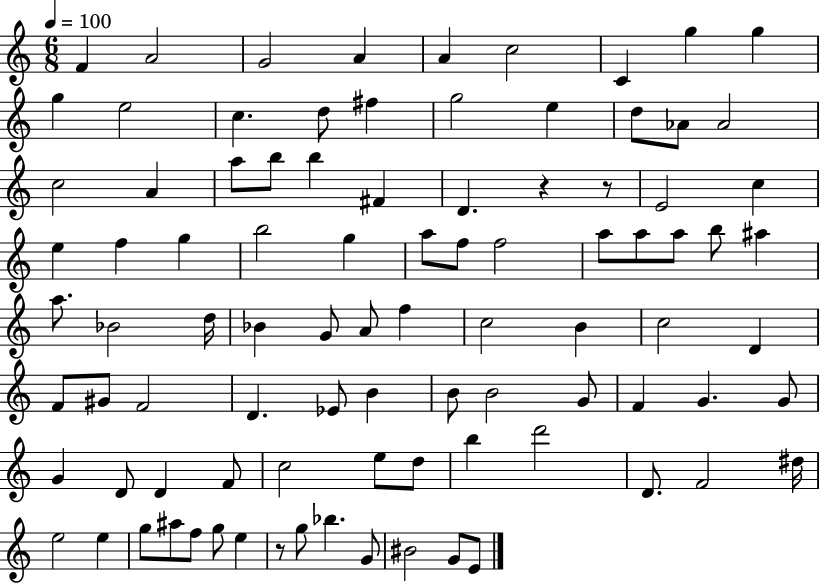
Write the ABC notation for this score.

X:1
T:
M:6/8
L:1/8
Q:1/4=100
K:C
F2 A4 | G4 A2 | A2 c4 | C2 g2 g2 |
g2 e4 | c3 d ^f2 | g4 e2 | d _A _A4 |
c4 A2 | a b b2 ^F2 | D3 z2 z | E4 c2 |
e2 f2 g2 | b4 g2 | a f f4 | a a a b ^a2 |
a3/2 _B4 d/2 | _B2 G A f2 | c4 B2 | c4 D2 |
F ^G F4 | D3 _E B2 | B B4 G | F2 G3 G |
G2 D D2 F | c4 e d | b2 d'4 | D3/2 F4 ^d/2 |
e4 e2 | g ^a f g e2 | z g _b3 G | ^B4 G E |]